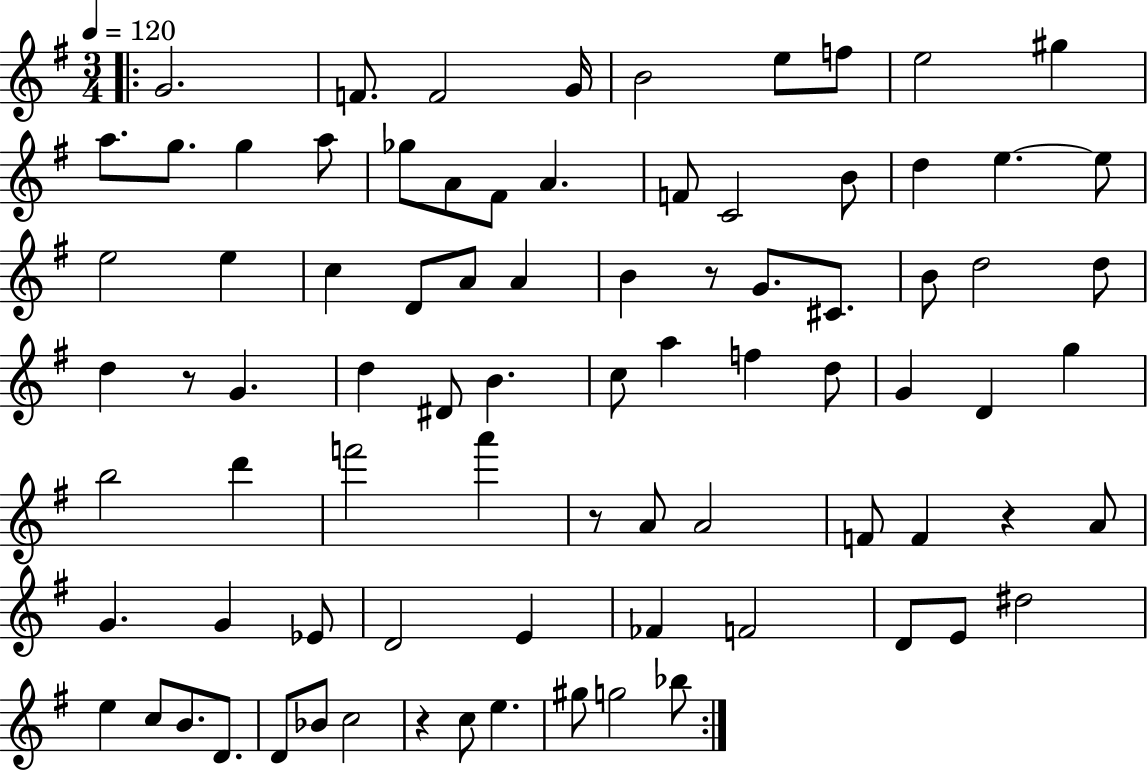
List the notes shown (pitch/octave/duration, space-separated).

G4/h. F4/e. F4/h G4/s B4/h E5/e F5/e E5/h G#5/q A5/e. G5/e. G5/q A5/e Gb5/e A4/e F#4/e A4/q. F4/e C4/h B4/e D5/q E5/q. E5/e E5/h E5/q C5/q D4/e A4/e A4/q B4/q R/e G4/e. C#4/e. B4/e D5/h D5/e D5/q R/e G4/q. D5/q D#4/e B4/q. C5/e A5/q F5/q D5/e G4/q D4/q G5/q B5/h D6/q F6/h A6/q R/e A4/e A4/h F4/e F4/q R/q A4/e G4/q. G4/q Eb4/e D4/h E4/q Fb4/q F4/h D4/e E4/e D#5/h E5/q C5/e B4/e. D4/e. D4/e Bb4/e C5/h R/q C5/e E5/q. G#5/e G5/h Bb5/e